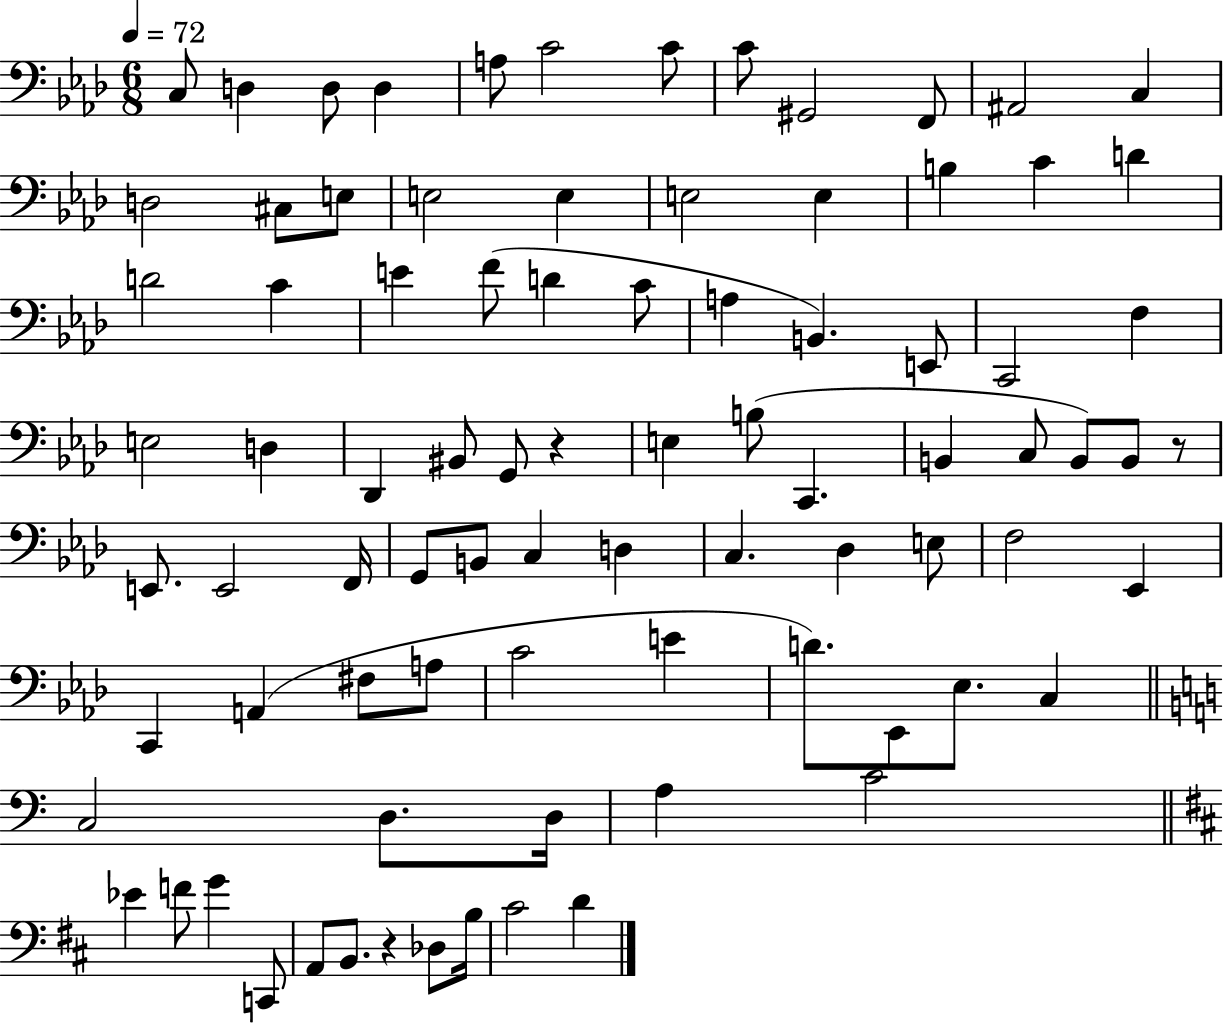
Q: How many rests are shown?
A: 3